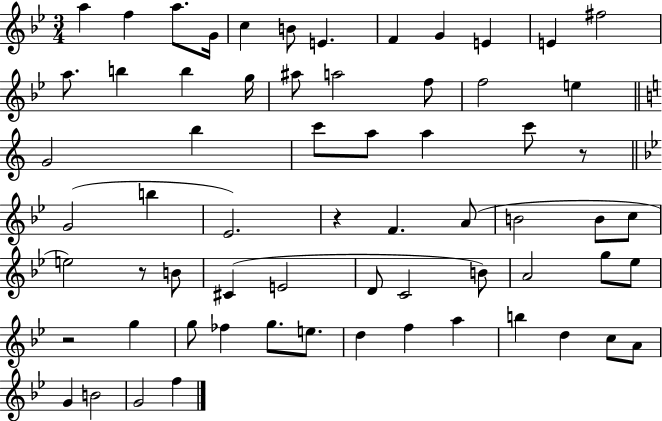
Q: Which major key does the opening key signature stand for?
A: Bb major